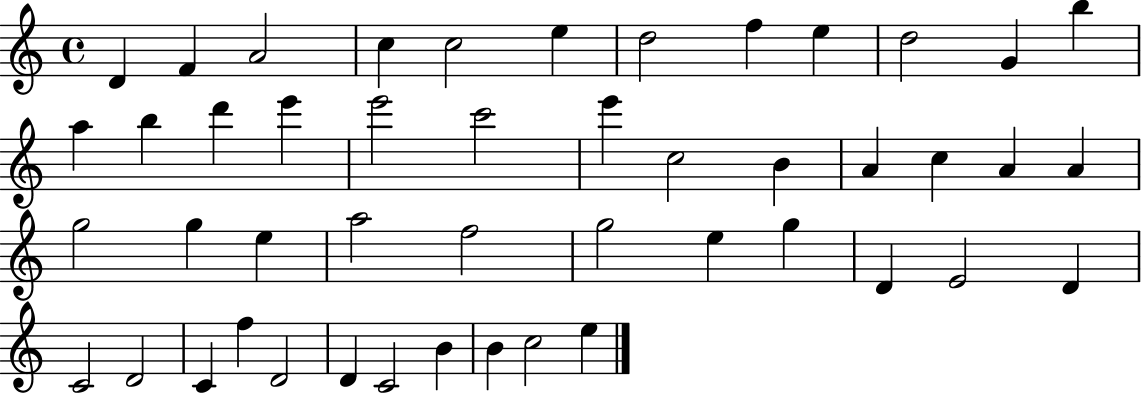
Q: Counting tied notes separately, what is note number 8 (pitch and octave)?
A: F5